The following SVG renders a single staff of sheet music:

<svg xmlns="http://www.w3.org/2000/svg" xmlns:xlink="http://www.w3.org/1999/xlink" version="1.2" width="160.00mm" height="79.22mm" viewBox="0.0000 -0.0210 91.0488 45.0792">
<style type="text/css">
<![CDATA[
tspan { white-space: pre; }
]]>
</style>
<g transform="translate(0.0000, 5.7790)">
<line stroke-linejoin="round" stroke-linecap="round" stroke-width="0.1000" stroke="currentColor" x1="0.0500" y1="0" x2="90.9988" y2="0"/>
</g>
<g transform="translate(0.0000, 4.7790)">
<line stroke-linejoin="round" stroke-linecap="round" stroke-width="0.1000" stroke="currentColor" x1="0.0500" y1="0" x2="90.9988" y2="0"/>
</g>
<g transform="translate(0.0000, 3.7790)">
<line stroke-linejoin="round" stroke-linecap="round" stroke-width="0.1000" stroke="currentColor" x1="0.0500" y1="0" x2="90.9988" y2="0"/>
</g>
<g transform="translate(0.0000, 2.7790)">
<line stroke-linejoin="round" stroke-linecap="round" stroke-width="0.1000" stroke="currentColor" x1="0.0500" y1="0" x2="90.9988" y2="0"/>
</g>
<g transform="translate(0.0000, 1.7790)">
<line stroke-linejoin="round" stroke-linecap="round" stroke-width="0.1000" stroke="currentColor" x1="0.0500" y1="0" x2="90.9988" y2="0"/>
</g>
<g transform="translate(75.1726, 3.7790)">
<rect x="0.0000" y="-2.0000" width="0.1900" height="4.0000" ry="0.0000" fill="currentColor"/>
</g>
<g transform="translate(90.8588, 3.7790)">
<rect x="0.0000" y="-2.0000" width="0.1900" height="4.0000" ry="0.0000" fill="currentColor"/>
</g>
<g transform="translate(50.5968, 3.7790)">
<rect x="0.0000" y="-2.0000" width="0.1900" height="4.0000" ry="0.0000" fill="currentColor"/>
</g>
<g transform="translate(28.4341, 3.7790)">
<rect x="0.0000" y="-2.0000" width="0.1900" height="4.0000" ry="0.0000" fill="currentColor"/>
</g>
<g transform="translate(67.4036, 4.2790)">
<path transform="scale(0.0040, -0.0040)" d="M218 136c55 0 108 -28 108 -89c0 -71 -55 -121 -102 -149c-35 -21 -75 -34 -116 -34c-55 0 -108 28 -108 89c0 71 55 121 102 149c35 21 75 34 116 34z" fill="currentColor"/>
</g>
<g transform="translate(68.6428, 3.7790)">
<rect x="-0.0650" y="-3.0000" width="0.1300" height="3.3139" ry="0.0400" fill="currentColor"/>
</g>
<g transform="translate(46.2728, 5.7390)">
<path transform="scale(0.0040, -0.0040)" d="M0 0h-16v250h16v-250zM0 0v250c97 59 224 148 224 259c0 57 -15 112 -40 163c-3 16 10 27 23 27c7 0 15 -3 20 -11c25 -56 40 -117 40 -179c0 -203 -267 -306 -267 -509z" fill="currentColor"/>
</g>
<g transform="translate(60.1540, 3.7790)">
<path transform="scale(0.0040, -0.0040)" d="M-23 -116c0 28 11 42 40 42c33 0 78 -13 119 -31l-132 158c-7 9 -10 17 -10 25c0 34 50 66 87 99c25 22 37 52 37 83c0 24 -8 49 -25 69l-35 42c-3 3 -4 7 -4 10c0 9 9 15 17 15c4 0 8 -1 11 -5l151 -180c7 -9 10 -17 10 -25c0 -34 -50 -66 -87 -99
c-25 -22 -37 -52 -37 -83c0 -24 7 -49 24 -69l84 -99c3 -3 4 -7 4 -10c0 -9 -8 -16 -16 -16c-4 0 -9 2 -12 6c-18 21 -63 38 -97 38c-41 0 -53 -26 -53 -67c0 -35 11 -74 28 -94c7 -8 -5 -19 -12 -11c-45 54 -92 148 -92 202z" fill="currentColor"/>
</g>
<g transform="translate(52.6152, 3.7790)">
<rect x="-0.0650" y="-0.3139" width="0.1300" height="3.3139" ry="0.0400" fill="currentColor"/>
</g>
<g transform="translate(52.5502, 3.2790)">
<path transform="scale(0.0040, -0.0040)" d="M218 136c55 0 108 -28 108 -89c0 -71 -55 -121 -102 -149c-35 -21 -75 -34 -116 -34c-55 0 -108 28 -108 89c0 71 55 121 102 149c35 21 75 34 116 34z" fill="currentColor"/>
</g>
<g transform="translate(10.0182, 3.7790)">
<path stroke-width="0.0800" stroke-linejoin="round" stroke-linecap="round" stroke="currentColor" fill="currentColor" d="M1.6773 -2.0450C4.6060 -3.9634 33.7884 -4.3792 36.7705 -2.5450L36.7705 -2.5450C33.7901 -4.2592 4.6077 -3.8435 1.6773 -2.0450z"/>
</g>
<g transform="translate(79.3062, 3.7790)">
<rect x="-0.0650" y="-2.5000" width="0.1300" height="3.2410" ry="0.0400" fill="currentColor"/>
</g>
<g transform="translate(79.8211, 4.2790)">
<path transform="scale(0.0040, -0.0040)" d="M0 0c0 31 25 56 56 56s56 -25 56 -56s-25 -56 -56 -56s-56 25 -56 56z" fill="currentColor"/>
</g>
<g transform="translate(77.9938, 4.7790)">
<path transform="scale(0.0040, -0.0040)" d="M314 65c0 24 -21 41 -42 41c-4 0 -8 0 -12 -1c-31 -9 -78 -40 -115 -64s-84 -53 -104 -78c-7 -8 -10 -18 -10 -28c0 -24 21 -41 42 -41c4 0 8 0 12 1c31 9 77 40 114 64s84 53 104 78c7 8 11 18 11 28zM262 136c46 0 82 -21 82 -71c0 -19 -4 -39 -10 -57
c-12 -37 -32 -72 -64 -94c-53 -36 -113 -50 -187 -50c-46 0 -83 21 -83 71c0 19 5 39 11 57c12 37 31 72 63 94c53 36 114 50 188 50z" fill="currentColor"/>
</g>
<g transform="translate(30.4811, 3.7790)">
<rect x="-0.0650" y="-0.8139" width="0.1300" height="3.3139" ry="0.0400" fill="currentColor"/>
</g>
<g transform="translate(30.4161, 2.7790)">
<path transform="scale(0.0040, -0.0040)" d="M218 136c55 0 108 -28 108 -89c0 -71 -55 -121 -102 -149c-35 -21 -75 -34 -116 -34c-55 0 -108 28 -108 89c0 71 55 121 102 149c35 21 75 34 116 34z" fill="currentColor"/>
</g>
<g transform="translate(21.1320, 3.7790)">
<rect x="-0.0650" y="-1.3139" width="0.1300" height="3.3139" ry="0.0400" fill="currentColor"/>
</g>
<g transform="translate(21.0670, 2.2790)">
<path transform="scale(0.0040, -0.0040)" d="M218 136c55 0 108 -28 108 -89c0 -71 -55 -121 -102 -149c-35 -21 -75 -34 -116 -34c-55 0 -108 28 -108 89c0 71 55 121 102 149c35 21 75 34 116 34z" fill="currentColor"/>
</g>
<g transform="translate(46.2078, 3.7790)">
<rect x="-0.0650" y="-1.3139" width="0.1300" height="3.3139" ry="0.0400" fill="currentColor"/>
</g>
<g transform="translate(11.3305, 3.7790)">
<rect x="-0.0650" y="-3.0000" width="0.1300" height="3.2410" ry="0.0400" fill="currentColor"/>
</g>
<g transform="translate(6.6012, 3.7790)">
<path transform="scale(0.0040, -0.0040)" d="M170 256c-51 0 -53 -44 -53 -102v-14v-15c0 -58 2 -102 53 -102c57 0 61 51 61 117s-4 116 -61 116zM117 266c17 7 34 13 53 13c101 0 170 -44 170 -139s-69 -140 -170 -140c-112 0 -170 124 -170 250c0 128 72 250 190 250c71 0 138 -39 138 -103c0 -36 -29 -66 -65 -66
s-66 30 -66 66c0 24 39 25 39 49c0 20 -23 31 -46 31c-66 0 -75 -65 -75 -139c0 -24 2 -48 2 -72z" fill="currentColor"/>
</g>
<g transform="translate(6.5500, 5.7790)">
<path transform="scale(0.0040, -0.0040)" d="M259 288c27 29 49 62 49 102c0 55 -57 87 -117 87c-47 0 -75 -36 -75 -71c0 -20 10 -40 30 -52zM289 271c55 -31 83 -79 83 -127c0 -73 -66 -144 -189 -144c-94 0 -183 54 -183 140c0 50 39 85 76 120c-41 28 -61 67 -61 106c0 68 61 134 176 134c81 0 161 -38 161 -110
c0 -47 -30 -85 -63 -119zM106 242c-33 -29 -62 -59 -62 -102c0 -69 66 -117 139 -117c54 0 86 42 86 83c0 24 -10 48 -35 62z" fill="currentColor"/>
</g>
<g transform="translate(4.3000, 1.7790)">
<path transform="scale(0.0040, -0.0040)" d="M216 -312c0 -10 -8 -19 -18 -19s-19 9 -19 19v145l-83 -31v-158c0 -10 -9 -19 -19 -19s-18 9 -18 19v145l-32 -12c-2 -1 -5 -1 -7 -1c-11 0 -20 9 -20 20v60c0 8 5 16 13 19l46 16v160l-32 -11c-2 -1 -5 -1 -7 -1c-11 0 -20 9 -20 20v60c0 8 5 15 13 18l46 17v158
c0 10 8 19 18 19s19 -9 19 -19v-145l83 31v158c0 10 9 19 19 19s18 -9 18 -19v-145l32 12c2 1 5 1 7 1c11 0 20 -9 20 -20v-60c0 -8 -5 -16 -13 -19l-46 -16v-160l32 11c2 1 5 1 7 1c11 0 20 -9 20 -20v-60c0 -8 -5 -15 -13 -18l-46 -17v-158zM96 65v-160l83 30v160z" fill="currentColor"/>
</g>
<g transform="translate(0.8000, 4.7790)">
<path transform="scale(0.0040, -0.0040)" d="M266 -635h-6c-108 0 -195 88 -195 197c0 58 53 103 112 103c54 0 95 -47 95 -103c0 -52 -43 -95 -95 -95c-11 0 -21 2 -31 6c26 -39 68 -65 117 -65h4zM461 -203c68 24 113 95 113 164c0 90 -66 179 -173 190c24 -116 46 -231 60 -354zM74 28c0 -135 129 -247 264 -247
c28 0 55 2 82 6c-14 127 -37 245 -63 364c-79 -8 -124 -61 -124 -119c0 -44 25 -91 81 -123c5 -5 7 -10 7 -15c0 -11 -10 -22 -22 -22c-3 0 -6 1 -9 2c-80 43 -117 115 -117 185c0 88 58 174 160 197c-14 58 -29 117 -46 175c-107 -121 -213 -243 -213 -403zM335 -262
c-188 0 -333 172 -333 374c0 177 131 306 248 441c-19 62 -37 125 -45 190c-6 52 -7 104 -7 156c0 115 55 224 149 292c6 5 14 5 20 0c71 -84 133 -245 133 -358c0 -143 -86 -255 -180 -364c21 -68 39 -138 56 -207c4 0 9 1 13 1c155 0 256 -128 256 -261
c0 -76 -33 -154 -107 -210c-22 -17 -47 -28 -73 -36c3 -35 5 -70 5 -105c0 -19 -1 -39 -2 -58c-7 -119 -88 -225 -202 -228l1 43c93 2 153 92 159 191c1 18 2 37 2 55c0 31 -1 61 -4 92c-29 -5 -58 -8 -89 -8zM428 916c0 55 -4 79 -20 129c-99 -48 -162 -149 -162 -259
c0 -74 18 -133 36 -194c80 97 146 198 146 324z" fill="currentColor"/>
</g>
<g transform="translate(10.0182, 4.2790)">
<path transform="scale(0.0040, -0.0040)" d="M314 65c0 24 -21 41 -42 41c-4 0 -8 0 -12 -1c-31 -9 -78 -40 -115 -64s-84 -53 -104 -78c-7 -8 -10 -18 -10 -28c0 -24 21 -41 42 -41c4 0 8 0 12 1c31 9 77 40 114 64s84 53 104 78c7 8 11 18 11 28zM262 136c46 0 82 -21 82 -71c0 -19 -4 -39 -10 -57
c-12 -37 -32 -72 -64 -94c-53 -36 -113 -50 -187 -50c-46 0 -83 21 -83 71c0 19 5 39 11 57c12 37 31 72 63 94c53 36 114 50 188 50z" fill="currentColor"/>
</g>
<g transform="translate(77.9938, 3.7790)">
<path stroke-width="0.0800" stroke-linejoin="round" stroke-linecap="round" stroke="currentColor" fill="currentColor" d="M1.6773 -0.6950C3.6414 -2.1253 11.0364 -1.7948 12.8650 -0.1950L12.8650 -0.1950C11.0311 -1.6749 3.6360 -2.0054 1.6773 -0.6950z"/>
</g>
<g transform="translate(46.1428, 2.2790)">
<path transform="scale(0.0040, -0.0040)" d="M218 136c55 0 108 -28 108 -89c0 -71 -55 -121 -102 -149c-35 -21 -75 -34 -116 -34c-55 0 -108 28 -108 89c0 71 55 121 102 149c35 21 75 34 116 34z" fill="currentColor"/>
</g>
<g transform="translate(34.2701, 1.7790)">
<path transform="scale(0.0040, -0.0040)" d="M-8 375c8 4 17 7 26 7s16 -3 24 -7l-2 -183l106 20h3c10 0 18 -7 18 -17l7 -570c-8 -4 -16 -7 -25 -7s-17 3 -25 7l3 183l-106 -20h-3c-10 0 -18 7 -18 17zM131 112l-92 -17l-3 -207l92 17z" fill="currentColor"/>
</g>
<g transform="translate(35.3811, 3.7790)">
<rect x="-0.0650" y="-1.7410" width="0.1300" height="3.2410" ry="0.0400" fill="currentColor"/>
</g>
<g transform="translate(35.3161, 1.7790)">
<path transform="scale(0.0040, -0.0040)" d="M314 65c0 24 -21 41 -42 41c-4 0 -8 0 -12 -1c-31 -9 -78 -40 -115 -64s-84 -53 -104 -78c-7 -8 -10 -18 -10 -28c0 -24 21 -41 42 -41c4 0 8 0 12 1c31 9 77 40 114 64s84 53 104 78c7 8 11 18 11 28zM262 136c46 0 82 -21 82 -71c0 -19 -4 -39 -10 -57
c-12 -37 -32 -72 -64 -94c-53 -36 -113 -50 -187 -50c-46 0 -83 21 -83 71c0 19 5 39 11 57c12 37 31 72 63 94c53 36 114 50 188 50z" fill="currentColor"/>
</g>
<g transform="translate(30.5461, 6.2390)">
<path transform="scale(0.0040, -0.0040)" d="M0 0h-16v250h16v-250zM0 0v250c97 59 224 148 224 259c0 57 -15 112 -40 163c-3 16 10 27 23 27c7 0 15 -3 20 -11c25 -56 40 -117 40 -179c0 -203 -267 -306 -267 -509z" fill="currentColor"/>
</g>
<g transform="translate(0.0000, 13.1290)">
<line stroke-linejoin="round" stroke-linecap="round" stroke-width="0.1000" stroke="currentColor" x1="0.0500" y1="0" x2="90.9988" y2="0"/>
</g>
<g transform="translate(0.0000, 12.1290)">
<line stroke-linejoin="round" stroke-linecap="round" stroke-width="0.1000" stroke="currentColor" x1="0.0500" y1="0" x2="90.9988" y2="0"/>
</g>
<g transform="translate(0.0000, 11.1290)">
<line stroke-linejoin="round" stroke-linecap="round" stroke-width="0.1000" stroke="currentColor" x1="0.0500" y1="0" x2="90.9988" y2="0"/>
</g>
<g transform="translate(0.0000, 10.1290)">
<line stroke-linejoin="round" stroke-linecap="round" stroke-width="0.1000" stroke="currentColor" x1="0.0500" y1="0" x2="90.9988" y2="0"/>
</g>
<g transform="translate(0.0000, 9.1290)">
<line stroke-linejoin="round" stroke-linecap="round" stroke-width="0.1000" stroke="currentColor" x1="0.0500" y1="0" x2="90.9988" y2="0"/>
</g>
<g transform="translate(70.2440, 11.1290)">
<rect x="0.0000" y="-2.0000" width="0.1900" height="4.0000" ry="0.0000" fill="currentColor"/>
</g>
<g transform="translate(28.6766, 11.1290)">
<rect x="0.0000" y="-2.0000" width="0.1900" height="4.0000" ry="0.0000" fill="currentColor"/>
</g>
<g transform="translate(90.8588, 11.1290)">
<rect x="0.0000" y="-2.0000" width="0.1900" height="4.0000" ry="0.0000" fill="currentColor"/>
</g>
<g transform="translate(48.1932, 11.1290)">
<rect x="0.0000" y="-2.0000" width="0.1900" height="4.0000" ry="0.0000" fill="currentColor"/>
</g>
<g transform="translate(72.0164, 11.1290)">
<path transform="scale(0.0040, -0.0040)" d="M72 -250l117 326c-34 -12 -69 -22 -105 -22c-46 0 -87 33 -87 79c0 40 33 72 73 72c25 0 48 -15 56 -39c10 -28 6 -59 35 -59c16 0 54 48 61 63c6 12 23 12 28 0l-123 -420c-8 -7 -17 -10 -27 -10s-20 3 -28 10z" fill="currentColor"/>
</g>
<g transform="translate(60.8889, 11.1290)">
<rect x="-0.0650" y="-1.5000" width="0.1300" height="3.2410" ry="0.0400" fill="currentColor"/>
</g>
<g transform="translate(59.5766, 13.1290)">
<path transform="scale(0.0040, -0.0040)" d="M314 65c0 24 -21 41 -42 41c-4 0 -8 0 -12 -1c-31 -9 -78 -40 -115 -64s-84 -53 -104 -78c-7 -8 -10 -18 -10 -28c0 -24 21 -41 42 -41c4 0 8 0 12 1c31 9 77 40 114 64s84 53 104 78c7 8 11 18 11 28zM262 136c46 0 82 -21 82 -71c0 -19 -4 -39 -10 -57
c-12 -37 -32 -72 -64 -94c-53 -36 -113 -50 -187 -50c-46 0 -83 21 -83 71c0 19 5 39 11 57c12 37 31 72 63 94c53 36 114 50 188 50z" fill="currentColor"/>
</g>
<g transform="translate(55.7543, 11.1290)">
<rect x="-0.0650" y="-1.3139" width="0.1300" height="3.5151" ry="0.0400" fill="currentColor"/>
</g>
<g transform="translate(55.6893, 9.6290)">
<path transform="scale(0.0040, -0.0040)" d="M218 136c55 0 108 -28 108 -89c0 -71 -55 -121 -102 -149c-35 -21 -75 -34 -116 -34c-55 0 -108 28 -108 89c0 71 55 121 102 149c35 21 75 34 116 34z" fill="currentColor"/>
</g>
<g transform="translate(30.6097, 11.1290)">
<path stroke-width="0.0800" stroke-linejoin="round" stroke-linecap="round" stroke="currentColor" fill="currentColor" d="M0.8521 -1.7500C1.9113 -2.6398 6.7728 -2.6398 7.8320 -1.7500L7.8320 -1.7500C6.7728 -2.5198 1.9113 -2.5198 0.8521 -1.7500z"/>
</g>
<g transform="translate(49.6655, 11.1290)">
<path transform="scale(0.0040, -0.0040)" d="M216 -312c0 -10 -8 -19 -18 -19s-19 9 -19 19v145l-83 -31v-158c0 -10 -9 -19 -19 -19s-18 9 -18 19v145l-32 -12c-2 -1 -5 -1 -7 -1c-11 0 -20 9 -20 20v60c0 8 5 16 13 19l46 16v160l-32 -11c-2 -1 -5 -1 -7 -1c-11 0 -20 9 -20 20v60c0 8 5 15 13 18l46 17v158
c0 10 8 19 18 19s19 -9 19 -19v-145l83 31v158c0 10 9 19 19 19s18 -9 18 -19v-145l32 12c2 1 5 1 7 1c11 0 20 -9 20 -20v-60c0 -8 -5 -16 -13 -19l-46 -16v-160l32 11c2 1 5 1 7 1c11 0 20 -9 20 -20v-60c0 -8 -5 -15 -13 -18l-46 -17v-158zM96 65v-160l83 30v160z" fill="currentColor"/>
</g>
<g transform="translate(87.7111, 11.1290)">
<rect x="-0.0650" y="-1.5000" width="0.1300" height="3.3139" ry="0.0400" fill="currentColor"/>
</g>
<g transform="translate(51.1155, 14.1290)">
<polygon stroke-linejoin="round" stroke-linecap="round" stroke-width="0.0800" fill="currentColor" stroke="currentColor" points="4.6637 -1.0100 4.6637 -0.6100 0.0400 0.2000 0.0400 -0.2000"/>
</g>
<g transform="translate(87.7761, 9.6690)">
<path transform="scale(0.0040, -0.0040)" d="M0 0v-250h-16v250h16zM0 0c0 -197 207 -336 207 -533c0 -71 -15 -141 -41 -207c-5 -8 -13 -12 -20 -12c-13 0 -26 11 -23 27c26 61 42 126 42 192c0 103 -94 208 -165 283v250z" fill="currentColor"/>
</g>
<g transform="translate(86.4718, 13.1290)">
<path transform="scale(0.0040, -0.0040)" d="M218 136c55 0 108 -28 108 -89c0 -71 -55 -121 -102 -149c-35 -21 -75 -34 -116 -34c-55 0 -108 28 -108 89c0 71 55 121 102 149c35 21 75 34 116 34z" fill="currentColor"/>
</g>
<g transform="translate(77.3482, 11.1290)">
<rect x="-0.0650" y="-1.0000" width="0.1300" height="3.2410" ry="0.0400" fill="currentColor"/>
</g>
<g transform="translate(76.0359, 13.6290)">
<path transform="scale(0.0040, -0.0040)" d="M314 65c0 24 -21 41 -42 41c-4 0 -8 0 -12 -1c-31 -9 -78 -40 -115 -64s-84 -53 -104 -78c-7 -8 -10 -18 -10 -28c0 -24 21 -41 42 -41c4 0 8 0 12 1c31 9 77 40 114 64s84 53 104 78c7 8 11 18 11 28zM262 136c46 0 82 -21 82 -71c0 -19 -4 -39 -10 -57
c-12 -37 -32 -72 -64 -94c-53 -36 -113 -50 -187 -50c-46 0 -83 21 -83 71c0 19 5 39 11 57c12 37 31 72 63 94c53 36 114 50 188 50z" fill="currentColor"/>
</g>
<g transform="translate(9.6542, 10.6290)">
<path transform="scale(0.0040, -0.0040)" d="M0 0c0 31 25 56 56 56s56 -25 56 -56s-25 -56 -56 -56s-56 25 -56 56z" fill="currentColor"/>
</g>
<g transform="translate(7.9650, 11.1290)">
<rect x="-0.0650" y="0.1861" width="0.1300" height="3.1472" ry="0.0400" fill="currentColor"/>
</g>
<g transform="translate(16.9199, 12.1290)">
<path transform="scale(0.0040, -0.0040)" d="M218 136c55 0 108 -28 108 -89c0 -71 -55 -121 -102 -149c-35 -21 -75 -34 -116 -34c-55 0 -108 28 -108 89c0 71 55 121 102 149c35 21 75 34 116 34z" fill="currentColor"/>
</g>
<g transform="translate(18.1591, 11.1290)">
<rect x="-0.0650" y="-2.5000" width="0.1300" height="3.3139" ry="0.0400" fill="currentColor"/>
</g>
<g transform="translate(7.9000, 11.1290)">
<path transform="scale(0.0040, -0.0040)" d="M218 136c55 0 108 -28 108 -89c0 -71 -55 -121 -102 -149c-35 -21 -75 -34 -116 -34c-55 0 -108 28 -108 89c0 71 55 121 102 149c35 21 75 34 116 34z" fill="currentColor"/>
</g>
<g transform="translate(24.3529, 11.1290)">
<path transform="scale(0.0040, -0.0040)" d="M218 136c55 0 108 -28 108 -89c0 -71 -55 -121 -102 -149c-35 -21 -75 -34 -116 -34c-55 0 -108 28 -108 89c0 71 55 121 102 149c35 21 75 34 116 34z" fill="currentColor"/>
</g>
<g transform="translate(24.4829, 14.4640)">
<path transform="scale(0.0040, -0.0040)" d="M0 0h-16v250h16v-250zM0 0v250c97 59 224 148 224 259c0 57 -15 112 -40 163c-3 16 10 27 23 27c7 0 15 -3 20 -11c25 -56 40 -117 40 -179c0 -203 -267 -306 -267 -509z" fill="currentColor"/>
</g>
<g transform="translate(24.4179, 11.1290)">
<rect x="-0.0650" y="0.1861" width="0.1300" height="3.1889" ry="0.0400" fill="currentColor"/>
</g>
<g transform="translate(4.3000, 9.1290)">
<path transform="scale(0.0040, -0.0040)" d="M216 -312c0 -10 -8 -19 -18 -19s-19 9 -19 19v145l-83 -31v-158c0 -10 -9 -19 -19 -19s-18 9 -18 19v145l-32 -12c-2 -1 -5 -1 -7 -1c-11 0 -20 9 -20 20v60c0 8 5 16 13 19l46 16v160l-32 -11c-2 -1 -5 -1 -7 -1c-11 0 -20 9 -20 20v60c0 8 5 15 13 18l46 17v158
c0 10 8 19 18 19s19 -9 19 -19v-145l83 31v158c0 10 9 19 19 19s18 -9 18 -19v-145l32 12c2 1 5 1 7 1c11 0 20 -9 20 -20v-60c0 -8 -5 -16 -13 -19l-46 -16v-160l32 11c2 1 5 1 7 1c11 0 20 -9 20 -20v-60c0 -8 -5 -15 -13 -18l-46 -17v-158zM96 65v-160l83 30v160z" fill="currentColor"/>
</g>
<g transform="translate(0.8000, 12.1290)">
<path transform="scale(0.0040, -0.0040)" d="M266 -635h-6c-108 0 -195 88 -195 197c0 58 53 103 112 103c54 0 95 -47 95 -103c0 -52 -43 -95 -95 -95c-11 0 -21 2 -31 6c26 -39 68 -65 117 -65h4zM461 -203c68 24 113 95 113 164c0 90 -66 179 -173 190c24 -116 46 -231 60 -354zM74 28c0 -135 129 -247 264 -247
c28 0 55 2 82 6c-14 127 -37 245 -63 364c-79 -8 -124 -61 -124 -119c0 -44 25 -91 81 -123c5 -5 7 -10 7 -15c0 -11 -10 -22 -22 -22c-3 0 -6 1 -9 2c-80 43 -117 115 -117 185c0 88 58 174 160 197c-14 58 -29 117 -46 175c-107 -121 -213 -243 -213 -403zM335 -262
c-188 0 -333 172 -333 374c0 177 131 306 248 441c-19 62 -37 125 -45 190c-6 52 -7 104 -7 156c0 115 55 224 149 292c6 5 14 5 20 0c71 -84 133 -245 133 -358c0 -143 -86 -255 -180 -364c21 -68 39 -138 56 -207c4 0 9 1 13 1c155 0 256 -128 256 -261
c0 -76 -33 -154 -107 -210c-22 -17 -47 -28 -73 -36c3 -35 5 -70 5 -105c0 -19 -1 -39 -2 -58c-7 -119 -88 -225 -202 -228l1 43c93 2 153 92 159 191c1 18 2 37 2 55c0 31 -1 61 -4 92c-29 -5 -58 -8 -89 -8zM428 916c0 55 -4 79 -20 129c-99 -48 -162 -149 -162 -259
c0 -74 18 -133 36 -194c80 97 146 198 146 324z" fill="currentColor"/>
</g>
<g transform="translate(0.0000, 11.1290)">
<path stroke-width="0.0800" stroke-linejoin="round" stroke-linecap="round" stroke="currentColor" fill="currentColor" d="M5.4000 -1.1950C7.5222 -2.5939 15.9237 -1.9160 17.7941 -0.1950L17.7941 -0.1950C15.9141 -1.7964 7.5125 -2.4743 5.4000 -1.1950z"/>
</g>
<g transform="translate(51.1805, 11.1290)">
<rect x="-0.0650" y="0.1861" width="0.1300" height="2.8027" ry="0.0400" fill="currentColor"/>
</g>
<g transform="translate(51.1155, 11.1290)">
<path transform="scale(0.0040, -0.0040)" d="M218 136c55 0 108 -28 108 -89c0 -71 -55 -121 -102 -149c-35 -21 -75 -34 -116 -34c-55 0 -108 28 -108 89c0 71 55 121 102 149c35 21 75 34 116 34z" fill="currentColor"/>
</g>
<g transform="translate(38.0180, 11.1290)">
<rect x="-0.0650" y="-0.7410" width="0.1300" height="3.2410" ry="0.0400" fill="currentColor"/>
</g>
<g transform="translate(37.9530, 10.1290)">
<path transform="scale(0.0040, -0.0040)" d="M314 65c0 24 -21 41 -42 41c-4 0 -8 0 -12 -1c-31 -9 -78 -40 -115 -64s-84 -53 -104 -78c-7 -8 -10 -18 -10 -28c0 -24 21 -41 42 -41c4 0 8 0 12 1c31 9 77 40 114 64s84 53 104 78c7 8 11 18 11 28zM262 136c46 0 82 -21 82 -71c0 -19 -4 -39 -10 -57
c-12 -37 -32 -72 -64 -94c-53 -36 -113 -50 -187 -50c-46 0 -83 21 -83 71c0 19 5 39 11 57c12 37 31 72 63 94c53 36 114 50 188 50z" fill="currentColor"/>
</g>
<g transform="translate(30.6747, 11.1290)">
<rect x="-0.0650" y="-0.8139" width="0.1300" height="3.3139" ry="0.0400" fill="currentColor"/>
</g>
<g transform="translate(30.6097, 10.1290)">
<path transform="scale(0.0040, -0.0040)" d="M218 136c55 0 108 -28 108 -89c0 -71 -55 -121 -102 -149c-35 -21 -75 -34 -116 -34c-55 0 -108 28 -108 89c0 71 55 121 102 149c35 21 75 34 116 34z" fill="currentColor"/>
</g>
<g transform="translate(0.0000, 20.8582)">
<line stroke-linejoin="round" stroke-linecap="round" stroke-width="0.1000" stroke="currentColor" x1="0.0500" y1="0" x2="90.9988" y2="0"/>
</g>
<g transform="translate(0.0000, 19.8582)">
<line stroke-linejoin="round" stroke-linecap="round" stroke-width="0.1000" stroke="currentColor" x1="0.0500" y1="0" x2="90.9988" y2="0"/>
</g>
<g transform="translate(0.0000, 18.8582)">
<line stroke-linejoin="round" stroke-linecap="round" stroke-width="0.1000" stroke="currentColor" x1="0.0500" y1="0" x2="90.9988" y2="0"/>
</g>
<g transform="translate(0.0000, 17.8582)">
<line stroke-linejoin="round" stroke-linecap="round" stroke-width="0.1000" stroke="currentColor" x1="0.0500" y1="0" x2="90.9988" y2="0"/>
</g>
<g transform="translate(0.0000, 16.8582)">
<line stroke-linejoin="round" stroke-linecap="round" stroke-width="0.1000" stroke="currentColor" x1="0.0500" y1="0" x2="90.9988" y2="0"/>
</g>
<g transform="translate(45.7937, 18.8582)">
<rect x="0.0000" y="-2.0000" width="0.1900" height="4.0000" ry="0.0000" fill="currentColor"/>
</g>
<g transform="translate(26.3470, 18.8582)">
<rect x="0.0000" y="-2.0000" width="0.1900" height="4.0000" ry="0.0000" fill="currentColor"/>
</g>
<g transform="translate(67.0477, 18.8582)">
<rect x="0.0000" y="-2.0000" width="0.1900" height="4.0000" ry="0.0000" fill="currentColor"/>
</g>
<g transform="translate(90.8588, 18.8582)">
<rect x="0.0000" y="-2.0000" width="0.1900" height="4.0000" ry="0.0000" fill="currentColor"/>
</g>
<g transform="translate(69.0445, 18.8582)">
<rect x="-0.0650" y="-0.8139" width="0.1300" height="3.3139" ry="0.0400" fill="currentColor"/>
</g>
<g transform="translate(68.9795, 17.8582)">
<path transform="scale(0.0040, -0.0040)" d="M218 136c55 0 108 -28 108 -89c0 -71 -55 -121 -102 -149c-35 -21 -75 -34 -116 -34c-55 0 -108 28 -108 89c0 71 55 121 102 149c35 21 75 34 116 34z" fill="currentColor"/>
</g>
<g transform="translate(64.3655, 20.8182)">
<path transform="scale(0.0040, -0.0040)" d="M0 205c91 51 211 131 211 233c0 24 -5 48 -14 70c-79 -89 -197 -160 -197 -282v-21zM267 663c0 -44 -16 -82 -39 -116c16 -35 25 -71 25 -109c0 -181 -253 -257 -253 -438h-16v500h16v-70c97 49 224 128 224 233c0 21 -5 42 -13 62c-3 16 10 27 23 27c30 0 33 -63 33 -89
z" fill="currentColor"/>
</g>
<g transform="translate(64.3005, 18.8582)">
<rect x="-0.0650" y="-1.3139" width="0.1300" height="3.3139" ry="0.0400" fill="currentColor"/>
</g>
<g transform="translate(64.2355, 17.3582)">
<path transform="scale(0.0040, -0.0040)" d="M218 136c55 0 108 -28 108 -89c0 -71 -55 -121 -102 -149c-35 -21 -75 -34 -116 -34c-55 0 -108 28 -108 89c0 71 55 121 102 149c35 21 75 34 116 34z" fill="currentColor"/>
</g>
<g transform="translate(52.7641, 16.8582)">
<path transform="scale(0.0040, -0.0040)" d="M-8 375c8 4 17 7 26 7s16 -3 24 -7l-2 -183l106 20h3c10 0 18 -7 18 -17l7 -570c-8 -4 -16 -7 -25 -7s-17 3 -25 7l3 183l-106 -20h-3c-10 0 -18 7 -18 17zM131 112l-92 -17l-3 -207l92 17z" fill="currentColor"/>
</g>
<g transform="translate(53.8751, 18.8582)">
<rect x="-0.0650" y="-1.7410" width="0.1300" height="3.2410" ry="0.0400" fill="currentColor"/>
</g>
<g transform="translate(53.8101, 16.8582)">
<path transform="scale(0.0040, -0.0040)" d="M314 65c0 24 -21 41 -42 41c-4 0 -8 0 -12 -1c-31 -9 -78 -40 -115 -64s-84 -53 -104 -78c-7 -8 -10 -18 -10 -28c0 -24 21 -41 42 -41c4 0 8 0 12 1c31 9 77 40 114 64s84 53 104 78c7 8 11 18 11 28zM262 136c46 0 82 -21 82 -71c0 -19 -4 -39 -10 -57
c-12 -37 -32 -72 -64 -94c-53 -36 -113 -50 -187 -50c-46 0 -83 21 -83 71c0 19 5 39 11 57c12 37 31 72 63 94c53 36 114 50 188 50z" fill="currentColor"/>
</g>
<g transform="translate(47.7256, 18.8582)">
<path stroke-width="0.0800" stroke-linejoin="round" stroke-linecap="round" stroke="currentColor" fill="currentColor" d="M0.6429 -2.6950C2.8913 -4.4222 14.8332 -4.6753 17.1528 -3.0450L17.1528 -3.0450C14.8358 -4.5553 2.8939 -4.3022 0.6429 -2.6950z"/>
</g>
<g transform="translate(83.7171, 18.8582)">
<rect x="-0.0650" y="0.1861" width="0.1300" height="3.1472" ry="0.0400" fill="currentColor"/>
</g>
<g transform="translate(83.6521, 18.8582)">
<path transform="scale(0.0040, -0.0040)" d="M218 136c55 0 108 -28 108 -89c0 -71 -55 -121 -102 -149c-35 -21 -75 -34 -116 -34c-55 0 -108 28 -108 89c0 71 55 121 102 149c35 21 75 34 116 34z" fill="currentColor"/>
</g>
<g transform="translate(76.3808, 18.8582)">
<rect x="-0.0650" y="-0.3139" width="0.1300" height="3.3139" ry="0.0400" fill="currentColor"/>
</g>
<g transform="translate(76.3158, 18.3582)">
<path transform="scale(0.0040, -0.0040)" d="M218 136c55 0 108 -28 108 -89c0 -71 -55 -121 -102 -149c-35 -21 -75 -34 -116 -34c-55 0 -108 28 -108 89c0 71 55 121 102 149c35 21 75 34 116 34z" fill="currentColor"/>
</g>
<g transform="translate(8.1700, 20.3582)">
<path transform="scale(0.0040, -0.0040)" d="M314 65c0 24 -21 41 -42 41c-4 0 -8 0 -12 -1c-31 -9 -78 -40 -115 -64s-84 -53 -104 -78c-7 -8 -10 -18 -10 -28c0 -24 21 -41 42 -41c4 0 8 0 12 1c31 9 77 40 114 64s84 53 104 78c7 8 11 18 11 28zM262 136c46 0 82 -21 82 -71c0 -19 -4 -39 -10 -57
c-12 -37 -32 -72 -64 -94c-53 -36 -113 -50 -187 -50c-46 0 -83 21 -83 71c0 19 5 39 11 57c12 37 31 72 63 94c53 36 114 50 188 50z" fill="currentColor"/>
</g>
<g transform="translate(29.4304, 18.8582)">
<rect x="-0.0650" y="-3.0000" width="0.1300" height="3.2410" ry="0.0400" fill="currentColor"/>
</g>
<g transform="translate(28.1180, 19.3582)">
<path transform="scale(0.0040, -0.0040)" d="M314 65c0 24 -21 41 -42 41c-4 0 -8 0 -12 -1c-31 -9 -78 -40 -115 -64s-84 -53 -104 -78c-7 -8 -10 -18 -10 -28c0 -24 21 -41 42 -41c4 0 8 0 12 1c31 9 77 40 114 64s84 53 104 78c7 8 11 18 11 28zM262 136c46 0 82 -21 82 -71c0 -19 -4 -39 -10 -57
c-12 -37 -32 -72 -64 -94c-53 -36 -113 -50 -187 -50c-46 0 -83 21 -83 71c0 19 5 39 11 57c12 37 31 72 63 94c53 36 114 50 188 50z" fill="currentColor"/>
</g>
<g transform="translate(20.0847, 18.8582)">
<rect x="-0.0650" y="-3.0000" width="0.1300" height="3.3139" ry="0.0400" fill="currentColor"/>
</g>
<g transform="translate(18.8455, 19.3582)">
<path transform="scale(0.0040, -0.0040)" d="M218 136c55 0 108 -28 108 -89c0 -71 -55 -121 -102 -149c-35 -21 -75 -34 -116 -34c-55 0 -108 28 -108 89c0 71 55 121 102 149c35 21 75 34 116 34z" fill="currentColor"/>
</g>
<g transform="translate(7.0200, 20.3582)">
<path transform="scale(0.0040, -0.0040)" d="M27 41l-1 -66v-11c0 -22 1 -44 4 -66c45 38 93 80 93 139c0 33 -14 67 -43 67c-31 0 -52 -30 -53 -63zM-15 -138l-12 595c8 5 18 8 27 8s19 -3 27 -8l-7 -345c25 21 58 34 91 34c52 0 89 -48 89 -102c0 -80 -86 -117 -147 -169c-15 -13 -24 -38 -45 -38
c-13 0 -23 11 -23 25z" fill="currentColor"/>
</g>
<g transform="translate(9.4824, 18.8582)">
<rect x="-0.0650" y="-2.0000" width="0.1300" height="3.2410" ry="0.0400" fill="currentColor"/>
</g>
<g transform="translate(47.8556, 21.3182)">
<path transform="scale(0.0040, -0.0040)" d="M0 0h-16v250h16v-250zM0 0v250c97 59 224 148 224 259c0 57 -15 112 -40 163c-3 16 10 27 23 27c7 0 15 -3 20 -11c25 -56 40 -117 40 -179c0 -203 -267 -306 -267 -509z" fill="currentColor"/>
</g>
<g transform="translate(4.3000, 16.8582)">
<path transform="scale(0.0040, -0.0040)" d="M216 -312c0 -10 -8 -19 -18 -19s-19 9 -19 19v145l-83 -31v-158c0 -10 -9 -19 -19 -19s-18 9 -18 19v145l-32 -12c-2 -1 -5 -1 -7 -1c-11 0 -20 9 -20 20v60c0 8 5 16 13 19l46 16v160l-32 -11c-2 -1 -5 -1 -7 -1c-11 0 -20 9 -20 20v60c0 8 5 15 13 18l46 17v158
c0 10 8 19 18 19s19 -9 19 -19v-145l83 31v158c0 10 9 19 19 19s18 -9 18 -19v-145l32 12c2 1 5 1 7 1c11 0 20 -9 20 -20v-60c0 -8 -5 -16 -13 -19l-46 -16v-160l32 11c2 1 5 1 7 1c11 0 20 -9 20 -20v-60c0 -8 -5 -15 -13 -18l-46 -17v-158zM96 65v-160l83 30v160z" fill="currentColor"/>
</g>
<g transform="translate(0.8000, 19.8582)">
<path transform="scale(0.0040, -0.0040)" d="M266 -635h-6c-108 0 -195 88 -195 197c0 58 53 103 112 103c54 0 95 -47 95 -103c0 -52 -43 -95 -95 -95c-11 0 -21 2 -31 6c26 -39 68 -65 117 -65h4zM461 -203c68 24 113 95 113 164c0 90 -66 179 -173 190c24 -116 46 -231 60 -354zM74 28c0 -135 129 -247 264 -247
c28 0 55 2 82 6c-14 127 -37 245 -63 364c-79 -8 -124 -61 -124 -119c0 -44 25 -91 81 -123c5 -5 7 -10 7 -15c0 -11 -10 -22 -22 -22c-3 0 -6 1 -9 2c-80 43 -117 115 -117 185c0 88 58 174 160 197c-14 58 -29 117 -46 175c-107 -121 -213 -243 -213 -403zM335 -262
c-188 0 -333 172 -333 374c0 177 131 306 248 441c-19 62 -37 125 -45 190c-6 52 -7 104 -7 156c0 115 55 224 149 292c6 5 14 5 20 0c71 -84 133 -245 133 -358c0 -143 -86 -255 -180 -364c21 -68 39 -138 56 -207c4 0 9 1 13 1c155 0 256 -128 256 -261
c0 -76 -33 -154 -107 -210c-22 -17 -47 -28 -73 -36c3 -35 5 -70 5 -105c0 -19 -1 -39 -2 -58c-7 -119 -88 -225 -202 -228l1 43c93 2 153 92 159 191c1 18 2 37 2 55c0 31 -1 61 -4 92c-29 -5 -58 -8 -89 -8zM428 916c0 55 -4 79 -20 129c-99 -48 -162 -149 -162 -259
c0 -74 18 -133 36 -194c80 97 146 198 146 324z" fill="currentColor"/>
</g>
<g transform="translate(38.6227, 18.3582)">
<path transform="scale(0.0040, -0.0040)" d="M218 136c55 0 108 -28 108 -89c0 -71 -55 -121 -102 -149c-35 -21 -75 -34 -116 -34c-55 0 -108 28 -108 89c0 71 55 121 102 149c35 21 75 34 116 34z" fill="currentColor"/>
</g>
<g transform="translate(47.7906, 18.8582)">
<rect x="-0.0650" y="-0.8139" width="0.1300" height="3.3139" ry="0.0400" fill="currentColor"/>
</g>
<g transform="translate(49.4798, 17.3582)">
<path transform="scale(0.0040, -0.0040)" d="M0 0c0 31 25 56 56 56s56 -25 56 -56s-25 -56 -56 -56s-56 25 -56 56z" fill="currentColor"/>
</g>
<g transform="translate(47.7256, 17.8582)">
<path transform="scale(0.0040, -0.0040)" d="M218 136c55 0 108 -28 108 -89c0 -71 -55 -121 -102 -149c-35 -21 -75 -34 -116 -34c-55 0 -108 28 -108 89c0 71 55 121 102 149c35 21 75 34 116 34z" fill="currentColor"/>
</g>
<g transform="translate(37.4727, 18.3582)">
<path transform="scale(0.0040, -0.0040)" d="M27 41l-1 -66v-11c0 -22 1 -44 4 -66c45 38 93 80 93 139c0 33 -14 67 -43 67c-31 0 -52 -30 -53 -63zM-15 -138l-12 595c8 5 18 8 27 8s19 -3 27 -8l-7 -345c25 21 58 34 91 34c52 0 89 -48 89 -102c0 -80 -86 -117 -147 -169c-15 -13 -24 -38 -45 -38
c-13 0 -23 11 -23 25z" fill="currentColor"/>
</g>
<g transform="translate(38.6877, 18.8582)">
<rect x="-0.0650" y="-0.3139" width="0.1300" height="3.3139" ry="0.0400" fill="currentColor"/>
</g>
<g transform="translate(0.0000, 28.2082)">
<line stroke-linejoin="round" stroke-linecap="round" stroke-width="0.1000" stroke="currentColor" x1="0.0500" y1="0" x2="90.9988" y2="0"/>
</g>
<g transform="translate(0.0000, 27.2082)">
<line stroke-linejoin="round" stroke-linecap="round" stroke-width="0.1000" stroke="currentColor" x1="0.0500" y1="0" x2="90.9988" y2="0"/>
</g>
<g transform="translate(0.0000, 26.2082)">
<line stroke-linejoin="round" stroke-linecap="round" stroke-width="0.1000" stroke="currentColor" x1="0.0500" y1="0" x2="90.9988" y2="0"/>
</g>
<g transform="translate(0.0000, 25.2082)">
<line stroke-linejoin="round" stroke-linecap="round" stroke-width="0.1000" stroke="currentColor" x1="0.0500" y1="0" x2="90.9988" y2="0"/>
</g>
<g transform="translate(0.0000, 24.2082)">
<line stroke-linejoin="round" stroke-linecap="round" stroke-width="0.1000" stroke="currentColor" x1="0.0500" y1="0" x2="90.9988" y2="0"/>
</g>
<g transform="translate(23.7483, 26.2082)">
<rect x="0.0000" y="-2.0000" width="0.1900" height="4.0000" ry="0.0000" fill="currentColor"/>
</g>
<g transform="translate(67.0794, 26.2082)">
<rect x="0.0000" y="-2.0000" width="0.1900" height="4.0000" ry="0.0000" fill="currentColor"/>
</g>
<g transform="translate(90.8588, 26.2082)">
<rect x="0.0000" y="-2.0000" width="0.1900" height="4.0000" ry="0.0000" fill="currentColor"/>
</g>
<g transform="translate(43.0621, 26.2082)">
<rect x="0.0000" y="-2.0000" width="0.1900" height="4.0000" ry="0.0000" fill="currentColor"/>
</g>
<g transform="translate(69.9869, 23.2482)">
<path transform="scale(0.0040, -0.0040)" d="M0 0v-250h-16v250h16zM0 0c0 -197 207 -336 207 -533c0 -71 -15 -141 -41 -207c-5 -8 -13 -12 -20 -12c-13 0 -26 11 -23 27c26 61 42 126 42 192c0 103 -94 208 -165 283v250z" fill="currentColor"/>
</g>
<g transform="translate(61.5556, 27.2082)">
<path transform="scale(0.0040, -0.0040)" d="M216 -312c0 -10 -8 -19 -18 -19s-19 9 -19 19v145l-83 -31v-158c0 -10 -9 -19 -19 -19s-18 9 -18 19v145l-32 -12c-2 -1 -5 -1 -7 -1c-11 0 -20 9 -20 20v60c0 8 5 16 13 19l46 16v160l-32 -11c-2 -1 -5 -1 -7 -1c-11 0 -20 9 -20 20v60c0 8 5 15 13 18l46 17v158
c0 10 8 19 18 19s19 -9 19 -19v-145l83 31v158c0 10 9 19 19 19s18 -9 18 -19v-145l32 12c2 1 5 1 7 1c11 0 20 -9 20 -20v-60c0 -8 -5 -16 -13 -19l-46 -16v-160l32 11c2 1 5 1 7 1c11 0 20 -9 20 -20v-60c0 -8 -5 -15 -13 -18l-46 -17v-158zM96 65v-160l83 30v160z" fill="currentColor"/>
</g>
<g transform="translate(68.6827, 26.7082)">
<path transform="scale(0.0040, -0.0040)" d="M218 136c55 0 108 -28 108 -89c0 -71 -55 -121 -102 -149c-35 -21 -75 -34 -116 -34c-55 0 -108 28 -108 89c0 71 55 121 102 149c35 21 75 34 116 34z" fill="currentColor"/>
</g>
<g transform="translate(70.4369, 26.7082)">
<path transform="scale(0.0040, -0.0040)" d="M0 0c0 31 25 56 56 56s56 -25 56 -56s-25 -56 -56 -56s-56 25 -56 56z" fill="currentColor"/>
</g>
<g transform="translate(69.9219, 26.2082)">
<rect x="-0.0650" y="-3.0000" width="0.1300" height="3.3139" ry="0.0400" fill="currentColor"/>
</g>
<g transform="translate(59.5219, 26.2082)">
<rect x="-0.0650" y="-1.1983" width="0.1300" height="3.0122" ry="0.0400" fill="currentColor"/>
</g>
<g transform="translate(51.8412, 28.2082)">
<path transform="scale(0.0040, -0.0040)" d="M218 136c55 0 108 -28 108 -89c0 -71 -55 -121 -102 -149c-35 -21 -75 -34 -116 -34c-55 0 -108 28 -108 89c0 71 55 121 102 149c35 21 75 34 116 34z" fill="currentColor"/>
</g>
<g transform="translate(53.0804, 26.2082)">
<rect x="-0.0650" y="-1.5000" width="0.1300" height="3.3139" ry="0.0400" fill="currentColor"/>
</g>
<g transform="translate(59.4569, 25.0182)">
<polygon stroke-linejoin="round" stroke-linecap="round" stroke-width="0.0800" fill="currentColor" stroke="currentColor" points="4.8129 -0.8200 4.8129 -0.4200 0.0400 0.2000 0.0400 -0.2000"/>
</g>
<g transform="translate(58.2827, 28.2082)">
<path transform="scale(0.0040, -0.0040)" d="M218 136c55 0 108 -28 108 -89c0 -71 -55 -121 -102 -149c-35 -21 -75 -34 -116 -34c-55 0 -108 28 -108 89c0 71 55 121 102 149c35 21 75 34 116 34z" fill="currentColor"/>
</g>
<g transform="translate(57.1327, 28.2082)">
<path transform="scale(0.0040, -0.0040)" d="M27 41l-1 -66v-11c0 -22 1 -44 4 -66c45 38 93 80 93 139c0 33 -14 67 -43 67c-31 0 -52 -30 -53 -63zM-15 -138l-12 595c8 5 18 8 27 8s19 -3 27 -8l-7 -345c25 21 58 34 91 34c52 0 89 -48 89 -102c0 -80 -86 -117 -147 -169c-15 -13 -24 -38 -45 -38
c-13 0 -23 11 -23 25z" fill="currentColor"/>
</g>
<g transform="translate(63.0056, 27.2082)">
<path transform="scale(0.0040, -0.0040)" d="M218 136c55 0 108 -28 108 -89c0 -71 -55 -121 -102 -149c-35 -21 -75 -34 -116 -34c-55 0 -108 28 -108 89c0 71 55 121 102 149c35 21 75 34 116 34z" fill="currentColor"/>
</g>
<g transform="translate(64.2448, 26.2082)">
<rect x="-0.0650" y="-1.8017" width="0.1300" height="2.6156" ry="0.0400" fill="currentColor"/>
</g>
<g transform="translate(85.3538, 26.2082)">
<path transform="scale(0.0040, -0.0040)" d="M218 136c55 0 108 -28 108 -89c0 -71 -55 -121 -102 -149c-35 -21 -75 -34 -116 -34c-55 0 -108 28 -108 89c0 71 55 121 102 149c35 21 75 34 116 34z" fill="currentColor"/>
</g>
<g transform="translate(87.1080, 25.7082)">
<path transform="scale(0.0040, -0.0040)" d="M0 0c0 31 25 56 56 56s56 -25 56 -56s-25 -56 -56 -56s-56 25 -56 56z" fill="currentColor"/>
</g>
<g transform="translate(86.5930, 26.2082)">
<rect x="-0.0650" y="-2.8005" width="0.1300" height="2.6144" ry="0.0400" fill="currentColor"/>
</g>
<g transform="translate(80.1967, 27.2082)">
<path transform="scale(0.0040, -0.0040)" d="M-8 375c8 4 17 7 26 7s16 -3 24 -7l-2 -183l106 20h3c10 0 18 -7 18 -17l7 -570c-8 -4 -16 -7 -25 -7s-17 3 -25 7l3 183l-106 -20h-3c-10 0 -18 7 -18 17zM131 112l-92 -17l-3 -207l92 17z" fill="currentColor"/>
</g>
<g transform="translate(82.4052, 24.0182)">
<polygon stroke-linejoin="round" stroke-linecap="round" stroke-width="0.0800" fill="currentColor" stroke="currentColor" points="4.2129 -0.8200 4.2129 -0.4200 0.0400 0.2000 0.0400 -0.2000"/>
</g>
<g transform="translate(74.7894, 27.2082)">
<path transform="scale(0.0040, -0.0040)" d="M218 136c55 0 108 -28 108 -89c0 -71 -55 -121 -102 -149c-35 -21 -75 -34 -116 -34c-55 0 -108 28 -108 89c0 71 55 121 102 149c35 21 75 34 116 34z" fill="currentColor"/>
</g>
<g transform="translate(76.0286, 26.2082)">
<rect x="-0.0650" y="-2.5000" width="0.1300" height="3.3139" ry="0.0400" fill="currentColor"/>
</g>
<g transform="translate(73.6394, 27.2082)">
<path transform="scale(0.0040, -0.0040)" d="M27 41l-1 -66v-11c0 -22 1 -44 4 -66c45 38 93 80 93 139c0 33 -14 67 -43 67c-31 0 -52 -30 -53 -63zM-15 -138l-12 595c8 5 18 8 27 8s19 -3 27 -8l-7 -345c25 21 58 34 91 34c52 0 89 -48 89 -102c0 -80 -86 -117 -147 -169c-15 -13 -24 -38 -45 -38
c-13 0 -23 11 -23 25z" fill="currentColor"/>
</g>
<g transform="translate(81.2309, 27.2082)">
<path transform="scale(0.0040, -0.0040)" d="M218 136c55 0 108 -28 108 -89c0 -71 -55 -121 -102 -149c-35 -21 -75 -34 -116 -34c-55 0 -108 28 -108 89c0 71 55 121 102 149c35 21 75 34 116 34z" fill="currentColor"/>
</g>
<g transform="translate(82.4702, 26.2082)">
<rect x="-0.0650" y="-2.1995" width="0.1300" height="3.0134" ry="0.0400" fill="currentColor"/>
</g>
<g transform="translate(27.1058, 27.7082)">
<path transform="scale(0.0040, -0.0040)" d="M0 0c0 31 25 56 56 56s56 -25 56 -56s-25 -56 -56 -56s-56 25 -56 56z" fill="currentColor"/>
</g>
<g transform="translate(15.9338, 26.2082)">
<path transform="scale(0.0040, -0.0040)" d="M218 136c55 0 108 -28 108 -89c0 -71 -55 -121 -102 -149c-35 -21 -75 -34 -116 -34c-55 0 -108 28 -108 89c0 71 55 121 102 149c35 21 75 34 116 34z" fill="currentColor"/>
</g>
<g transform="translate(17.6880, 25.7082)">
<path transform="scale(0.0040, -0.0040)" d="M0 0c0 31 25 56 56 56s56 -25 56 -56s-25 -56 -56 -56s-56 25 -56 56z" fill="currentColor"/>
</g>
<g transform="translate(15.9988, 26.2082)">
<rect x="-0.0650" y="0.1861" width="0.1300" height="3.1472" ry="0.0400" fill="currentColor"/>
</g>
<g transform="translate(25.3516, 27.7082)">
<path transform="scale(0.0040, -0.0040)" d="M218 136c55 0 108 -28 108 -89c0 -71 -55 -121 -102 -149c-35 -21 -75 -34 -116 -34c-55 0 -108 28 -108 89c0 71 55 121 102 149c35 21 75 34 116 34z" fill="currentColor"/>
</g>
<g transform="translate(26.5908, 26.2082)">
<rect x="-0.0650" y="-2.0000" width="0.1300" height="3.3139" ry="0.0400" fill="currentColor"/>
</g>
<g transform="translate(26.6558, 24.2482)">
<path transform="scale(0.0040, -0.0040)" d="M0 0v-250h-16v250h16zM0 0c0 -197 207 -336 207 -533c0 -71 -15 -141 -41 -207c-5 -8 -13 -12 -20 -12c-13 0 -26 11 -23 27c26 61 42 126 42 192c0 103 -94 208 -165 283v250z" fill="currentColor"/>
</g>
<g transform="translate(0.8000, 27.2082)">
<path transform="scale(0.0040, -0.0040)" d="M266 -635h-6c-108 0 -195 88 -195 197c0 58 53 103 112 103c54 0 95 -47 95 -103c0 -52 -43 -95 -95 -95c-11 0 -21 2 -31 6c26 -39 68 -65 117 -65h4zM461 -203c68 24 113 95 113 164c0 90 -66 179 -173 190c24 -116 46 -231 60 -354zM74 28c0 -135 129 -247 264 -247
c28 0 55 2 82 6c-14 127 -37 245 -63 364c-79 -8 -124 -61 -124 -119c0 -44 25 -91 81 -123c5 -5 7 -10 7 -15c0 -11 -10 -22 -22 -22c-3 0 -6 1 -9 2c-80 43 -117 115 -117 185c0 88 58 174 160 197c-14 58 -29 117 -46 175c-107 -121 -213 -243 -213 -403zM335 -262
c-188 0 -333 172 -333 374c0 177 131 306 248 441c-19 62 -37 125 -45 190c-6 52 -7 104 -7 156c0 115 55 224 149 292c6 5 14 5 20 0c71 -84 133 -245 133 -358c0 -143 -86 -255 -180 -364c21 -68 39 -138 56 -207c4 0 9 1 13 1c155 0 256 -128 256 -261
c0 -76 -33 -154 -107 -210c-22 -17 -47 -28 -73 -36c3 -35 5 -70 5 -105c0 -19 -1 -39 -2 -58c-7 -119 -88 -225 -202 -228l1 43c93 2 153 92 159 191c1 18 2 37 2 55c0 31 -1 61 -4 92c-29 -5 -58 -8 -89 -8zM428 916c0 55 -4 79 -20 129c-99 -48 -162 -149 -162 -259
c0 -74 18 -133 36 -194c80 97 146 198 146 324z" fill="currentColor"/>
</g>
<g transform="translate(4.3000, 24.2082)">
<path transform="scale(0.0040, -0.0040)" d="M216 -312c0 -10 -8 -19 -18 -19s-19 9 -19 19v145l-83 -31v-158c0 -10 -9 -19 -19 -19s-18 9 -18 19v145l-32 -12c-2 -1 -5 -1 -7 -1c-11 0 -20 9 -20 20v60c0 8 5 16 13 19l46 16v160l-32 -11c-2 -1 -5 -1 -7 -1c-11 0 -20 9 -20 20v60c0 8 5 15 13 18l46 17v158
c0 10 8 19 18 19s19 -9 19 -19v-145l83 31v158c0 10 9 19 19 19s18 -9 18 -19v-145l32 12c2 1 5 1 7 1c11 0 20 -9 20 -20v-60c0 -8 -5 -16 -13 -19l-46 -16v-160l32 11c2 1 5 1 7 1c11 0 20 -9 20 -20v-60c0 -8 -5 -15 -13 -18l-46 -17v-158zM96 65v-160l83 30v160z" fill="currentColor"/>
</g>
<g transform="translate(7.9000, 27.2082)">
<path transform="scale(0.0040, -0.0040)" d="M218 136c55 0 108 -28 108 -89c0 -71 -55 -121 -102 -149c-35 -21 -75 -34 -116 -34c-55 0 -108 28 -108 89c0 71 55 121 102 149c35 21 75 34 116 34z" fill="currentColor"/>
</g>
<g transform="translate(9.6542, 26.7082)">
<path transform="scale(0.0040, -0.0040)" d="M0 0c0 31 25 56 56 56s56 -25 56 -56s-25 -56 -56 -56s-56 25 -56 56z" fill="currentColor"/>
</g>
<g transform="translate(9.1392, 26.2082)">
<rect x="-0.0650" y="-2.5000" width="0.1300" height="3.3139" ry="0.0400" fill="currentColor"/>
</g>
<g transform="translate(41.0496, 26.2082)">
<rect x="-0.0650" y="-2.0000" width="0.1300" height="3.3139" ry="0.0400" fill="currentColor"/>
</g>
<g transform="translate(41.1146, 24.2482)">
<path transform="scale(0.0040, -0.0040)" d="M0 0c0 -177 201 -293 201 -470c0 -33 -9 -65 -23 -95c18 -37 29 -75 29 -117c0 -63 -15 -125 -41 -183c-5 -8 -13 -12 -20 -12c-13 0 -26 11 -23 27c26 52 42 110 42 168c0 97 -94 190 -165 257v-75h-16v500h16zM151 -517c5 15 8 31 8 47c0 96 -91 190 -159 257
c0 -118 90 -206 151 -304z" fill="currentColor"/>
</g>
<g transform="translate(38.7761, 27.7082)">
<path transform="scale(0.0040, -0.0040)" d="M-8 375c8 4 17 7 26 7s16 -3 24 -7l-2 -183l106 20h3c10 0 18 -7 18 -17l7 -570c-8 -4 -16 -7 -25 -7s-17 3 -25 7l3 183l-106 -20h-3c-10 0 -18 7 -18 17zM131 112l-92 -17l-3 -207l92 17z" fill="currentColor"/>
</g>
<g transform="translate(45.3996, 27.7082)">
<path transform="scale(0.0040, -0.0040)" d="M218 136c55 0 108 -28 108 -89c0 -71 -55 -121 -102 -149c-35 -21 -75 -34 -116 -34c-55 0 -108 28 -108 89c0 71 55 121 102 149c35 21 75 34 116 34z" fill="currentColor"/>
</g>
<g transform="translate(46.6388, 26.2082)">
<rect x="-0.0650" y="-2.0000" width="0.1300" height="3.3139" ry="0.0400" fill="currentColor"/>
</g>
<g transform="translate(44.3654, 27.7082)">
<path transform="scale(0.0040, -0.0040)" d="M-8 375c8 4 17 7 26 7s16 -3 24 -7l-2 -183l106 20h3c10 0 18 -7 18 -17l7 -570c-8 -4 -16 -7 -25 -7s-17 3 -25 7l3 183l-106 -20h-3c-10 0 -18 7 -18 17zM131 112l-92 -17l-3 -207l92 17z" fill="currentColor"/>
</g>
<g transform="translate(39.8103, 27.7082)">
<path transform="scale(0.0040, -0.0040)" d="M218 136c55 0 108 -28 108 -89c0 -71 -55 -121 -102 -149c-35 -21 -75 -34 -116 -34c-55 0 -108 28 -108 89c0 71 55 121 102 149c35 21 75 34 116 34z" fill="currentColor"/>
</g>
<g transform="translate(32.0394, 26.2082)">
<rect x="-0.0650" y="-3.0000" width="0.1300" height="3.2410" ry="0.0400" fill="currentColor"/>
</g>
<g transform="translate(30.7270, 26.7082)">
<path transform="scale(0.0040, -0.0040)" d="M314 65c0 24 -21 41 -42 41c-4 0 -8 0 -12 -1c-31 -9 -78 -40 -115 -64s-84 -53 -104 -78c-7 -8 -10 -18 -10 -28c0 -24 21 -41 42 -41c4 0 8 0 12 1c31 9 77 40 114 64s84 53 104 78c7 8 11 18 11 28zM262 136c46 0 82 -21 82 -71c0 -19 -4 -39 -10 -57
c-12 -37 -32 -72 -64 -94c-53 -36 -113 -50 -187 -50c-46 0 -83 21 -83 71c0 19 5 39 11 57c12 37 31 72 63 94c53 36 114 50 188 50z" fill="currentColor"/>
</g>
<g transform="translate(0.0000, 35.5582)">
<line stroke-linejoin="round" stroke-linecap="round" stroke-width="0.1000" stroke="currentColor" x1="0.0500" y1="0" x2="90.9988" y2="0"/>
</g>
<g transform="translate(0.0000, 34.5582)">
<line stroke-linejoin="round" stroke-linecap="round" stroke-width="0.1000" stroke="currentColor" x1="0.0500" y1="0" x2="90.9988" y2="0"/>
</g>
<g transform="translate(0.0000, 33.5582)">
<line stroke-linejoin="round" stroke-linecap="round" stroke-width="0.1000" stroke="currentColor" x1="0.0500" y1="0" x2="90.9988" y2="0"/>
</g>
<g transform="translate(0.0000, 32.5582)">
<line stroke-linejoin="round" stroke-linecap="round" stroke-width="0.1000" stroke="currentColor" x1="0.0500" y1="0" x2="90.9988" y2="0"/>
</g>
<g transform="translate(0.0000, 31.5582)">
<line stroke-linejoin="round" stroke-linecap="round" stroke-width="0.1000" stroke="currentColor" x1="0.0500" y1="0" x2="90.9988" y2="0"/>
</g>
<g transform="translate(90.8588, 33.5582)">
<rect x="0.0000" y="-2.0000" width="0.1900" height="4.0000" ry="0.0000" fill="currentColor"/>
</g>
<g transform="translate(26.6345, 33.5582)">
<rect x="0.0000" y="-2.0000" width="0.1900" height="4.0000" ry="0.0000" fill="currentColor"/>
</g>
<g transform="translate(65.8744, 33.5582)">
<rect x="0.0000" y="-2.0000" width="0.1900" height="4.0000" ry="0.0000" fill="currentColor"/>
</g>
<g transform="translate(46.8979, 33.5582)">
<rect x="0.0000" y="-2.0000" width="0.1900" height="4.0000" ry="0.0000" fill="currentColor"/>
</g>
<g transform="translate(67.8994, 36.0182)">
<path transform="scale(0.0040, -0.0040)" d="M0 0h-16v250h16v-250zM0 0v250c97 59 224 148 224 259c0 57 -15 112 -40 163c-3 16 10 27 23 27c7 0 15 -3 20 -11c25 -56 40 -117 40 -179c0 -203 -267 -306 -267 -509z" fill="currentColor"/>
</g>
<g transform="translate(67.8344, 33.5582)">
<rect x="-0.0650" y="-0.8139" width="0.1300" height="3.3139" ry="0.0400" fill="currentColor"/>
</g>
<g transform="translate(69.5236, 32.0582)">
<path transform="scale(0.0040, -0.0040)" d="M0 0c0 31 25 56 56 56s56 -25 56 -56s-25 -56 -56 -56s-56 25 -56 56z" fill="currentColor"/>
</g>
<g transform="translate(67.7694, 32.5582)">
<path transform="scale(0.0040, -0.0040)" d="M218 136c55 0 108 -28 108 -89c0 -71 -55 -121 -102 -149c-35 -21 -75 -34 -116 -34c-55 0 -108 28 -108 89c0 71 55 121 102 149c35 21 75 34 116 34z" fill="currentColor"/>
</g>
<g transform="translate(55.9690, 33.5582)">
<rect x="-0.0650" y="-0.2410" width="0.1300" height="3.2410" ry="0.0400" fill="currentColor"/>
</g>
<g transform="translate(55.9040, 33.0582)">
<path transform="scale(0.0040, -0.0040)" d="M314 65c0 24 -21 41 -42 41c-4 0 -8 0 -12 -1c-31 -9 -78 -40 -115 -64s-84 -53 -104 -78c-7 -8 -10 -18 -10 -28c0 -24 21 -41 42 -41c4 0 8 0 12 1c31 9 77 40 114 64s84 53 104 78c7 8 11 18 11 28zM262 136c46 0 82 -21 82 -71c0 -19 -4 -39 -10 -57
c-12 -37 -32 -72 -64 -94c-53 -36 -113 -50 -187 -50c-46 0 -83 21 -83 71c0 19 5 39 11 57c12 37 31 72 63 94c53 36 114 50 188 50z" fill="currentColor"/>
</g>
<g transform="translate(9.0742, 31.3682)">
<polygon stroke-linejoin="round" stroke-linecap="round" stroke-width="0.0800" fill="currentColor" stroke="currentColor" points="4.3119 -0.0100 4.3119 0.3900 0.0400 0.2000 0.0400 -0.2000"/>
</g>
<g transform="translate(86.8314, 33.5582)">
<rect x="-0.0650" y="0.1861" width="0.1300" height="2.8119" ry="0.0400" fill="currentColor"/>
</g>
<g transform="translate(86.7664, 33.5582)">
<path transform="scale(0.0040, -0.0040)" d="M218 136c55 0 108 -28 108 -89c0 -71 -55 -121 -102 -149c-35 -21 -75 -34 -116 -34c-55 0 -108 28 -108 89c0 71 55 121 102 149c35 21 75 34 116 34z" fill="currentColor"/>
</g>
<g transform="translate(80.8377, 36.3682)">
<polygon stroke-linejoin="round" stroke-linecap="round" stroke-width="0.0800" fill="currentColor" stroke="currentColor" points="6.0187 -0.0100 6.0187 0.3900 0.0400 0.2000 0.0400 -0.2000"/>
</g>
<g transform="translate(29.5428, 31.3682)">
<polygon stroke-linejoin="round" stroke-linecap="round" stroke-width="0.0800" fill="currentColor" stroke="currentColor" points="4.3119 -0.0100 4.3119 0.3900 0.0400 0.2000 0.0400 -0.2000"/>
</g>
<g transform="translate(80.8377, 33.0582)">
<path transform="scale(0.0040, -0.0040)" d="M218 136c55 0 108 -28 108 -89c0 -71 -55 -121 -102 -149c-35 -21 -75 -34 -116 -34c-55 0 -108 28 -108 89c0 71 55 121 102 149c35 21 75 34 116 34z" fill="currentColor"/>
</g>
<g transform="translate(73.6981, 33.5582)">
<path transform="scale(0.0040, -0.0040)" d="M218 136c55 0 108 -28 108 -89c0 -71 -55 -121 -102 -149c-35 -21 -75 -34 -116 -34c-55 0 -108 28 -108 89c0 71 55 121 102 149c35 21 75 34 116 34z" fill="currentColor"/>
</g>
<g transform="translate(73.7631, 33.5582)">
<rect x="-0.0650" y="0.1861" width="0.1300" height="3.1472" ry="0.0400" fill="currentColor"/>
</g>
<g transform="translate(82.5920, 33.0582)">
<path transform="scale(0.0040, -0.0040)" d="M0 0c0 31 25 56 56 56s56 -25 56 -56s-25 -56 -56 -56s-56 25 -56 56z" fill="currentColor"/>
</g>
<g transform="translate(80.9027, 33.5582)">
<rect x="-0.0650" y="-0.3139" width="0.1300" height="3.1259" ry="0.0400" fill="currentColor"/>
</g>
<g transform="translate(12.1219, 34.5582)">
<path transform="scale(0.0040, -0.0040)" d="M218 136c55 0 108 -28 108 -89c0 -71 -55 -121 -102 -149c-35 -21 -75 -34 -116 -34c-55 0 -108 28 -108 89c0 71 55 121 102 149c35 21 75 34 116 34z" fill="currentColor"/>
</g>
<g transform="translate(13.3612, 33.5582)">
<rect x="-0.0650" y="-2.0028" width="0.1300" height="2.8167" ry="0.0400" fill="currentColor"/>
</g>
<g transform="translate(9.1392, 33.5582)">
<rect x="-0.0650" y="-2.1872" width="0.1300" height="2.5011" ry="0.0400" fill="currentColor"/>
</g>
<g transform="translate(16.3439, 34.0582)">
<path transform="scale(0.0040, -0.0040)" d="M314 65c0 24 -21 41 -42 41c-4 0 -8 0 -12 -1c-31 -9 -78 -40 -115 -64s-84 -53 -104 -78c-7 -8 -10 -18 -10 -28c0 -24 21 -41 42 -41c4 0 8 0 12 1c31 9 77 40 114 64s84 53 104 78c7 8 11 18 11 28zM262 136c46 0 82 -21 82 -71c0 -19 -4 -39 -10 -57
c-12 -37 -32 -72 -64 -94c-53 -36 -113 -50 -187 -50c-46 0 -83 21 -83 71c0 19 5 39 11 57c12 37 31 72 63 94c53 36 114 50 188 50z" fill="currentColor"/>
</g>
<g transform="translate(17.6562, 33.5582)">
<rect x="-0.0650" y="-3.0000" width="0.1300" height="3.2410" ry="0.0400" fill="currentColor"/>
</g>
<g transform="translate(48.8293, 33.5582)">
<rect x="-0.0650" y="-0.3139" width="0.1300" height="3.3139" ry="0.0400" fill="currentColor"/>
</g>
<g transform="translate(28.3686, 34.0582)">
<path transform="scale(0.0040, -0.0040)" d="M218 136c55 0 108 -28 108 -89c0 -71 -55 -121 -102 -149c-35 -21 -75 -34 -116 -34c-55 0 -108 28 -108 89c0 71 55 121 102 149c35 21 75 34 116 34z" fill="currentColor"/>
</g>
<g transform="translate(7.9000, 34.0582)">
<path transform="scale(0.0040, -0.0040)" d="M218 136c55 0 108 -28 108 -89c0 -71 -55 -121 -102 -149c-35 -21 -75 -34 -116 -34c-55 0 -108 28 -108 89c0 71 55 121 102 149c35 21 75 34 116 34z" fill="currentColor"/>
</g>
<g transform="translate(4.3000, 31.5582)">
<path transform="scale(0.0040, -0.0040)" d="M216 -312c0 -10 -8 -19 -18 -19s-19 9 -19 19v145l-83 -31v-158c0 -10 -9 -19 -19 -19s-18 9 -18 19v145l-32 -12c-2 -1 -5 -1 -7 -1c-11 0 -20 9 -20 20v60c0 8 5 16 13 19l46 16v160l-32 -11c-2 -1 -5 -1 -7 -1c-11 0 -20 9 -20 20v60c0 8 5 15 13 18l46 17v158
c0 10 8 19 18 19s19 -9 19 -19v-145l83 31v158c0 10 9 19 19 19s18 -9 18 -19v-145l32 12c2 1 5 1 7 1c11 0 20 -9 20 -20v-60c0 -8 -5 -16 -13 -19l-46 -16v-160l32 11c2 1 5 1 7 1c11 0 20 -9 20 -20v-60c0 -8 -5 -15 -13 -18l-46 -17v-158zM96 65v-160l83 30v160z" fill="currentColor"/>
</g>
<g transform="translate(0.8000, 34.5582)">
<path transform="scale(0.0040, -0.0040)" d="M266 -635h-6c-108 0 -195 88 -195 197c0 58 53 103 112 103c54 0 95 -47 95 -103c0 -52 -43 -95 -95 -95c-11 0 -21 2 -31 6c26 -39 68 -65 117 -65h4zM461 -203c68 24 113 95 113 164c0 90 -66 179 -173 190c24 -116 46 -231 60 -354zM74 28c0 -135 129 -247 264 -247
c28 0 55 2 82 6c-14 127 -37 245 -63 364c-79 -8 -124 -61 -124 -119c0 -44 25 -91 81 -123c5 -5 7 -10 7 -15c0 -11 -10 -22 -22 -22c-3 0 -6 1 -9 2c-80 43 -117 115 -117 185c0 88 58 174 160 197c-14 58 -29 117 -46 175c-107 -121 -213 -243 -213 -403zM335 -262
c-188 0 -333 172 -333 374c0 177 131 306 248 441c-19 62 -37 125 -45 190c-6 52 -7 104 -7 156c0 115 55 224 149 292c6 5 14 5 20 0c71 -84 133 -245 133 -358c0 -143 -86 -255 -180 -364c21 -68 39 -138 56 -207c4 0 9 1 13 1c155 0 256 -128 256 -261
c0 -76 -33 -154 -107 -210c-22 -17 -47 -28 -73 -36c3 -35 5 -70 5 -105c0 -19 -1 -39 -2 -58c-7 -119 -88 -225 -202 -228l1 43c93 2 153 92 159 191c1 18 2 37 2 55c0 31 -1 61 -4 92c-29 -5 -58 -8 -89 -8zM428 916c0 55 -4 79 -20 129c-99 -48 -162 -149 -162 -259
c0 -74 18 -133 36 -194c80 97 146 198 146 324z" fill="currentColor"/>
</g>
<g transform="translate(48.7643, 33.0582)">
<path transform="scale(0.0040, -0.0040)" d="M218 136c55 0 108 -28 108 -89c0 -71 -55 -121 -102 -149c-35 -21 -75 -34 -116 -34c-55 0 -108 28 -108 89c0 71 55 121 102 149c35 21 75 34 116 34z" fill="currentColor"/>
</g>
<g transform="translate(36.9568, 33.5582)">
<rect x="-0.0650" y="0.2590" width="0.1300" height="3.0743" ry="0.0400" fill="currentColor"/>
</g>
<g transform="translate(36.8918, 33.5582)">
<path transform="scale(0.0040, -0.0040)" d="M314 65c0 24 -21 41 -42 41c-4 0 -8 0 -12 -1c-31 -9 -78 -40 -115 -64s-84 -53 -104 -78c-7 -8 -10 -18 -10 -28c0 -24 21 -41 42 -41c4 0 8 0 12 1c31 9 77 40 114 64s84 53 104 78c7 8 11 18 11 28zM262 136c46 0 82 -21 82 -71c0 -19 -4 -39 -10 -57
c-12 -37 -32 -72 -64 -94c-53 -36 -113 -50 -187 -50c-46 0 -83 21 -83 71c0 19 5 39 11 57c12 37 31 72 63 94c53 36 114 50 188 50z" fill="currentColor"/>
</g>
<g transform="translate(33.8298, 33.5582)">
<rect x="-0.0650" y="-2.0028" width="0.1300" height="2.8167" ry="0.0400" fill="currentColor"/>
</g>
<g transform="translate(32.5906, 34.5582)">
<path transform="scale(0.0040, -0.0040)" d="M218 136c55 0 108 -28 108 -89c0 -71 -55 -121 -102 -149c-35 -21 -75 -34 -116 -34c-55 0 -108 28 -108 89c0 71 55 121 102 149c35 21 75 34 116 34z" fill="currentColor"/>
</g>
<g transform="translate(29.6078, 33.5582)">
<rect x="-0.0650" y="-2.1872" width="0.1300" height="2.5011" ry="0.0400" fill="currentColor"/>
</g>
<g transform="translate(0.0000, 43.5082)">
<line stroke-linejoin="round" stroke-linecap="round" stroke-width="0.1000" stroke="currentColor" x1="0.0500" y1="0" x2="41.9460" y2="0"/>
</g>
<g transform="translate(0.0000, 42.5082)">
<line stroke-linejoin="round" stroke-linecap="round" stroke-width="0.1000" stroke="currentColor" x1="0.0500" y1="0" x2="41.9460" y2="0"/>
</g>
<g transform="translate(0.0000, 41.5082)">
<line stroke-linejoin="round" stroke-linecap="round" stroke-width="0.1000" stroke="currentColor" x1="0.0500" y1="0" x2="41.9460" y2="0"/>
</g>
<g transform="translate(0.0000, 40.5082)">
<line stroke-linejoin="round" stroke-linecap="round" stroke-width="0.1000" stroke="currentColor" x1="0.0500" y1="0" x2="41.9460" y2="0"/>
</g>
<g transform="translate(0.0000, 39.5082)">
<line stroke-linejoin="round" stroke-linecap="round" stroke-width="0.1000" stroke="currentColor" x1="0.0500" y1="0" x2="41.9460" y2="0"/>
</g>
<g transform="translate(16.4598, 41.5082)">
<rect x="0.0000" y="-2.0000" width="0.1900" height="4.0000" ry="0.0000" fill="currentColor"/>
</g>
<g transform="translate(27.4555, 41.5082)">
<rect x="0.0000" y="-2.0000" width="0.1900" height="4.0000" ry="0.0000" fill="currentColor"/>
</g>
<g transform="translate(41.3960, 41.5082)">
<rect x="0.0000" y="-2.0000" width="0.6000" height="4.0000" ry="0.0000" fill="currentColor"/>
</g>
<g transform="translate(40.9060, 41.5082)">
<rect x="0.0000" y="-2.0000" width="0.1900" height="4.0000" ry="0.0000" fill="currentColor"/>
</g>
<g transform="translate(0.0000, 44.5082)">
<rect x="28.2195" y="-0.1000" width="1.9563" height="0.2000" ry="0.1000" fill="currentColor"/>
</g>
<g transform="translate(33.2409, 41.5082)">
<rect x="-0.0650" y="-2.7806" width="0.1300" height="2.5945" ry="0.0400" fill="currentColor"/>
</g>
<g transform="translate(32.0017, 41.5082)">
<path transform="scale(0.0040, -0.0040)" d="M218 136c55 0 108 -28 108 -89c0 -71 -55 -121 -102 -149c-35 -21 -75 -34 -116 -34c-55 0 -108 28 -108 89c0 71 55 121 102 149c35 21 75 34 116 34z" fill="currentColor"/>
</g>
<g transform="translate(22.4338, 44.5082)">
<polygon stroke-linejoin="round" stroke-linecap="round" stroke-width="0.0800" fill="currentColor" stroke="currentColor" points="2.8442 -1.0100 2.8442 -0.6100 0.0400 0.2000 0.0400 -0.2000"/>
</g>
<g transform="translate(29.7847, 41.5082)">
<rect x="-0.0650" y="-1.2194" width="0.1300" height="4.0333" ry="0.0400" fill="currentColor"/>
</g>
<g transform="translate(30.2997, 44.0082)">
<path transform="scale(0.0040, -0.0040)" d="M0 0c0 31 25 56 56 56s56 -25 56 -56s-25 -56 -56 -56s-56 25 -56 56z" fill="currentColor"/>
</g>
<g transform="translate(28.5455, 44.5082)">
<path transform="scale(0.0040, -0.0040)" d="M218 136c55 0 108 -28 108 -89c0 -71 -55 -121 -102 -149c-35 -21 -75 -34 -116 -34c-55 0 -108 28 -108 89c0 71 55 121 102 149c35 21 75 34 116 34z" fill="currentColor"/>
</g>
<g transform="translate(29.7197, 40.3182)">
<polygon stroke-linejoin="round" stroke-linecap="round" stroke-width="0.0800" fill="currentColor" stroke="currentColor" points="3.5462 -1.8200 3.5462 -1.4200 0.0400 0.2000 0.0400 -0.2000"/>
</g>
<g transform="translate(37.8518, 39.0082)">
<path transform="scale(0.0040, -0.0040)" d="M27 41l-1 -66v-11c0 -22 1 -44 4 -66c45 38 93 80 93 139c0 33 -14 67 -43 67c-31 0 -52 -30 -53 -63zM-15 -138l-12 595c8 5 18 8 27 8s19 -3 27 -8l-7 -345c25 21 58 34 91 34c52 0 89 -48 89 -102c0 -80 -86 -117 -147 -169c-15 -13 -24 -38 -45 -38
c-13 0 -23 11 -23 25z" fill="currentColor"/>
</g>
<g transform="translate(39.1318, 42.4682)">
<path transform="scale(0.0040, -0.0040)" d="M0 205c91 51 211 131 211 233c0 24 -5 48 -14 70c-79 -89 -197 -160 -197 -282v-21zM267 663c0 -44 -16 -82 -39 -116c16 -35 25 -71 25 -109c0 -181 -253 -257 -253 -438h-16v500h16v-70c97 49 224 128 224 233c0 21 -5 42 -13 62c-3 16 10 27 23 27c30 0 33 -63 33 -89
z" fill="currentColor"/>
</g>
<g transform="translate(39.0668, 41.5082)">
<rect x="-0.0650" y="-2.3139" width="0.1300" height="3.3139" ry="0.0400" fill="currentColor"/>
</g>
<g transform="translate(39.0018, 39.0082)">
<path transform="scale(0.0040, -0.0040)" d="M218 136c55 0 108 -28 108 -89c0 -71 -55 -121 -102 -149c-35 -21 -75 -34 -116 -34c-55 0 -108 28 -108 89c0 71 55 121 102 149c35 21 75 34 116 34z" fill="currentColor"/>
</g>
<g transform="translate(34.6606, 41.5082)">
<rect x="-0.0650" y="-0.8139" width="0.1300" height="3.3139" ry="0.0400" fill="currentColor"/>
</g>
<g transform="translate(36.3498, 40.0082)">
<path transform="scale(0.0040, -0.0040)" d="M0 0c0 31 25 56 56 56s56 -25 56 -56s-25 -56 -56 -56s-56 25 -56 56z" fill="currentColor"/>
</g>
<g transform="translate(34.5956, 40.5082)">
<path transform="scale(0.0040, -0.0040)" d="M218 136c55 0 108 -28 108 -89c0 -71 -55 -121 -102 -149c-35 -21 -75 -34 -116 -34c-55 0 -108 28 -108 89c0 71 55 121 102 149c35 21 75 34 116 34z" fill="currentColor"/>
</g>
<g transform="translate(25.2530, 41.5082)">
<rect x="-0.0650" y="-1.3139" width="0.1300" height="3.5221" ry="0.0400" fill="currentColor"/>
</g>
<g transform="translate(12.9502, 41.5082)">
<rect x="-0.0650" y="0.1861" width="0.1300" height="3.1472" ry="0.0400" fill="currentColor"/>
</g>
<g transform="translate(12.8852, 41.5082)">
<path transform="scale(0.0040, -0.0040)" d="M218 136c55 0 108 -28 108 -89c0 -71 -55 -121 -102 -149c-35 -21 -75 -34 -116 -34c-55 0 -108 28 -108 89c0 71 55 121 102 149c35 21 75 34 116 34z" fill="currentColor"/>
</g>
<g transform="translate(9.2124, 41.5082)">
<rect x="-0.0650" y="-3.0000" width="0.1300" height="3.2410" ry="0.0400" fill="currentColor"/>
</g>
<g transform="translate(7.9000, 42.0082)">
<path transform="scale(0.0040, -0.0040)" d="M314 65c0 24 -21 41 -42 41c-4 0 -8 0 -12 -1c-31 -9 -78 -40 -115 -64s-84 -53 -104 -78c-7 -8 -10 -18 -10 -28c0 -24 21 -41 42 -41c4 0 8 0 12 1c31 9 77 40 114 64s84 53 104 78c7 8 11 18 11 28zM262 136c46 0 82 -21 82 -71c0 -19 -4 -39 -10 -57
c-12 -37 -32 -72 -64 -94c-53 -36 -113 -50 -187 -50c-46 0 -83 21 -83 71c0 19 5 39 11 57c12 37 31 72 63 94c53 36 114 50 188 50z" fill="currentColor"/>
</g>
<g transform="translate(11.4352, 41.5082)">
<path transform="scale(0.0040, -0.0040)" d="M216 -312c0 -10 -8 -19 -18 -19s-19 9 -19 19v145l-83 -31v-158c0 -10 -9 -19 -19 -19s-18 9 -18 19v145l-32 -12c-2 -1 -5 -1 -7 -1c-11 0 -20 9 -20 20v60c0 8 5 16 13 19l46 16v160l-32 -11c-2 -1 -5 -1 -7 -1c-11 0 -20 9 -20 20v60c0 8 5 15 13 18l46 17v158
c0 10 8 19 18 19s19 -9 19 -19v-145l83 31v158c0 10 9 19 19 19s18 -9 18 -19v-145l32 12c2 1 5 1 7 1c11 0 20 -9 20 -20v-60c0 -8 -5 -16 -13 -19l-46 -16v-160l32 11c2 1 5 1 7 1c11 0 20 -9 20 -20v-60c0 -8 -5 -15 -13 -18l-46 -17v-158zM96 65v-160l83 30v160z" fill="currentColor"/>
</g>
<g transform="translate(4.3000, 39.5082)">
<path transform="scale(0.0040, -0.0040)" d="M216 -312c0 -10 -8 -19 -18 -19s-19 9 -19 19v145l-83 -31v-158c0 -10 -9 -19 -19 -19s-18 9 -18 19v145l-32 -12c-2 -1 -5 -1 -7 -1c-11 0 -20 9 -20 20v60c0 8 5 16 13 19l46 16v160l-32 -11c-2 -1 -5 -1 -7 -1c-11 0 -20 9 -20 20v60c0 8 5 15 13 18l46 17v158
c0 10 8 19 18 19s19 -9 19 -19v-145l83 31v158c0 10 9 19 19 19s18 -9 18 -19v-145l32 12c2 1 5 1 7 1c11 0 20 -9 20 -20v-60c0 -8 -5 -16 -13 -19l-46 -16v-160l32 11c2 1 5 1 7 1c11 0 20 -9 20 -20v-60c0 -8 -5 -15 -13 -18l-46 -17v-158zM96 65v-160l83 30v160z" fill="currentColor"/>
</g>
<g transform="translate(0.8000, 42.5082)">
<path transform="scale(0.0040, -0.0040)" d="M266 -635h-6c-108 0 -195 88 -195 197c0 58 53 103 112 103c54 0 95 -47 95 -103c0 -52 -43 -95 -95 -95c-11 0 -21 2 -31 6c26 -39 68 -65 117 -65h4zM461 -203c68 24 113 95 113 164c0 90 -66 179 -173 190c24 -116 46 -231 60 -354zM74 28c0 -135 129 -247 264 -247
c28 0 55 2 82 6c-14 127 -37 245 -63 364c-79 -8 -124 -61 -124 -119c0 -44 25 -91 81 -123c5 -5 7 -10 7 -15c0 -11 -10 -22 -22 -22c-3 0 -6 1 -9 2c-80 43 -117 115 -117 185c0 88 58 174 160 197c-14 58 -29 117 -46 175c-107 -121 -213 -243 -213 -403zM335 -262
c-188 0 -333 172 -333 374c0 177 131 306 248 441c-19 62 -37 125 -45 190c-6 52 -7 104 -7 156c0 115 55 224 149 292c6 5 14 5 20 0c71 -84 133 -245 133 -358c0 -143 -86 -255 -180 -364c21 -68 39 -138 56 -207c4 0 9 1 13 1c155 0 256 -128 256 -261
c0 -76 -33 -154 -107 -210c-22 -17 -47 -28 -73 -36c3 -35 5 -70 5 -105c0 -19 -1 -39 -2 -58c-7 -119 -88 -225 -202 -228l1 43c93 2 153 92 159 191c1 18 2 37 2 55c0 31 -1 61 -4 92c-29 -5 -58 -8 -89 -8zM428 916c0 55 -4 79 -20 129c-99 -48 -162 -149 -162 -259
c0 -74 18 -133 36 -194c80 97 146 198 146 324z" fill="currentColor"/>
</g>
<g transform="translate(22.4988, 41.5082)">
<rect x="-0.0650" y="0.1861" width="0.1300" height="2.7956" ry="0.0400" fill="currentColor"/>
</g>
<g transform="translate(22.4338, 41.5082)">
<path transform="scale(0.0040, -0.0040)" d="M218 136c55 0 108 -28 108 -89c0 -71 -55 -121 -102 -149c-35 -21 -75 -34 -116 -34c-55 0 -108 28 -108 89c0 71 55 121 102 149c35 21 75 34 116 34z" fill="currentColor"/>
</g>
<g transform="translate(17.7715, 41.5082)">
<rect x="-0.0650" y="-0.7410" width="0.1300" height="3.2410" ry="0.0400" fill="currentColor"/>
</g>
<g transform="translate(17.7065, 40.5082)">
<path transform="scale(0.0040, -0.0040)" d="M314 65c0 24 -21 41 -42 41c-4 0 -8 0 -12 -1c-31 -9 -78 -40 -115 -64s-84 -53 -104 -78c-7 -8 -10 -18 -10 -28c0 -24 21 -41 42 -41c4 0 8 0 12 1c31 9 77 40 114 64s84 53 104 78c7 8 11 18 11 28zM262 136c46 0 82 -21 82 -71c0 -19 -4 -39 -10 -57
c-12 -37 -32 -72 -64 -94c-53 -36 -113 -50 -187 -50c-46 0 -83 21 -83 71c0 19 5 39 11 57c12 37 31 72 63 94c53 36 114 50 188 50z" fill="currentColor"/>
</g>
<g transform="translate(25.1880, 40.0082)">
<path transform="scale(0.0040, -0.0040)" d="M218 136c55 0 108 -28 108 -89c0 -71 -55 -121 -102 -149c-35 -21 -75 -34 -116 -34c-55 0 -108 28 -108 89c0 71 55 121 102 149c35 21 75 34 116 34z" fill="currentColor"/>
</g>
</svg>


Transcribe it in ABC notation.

X:1
T:
M:6/8
L:1/8
K:G
(A4 e2 | d =f4 e) | c2 z2 A2 | (G6 |
B3 G2) B | d2- d4 | ^B e E4 | z D4 E |
_F4 A2 | A4 _c2 | (d3/2 =f4 e/2) | d2 c2 B2 |
G3 B3 | F3/2 A4 =F/2 | =F2 E2 _E ^G | A3/2 _G2 =G B3/2 |
A G A4 | A G B4 | c2 c4 | d3/2 B2 c3/2 B |
A4 ^B2 | d4 B e | C3/2 B d3 _g/2 |]